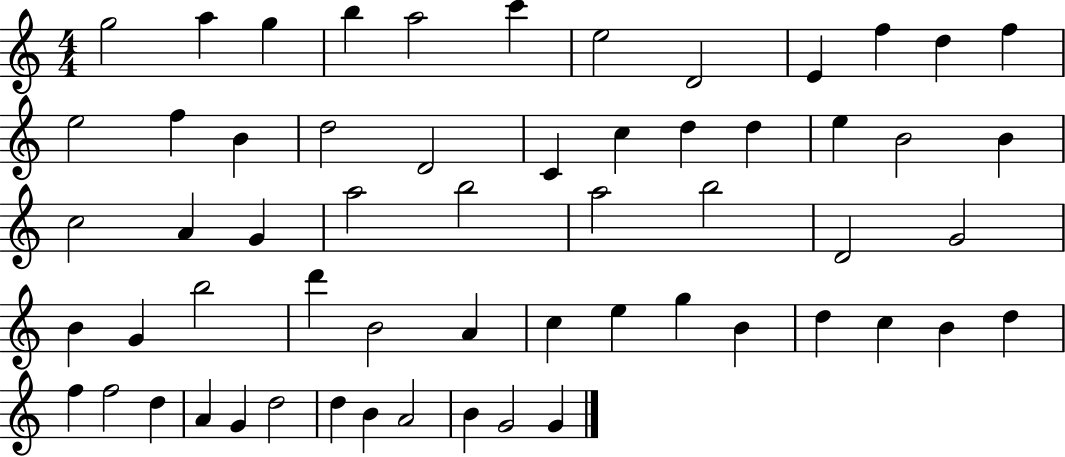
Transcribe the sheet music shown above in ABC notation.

X:1
T:
M:4/4
L:1/8
K:C
g4 a2 g2 | b2 a4 c'2 | e4 D4 | E2 f2 d2 f2 |
e4 f2 B2 | d4 D4 | C2 c2 d2 d2 | e2 B4 B2 |
c4 A2 G2 | a4 b4 | a4 b4 | D4 G4 |
B2 G2 b4 | d'2 B4 A2 | c2 e2 g2 B2 | d2 c2 B2 d2 |
f2 f4 d2 | A2 G2 d4 | d2 B2 A4 | B2 G4 G2 |]